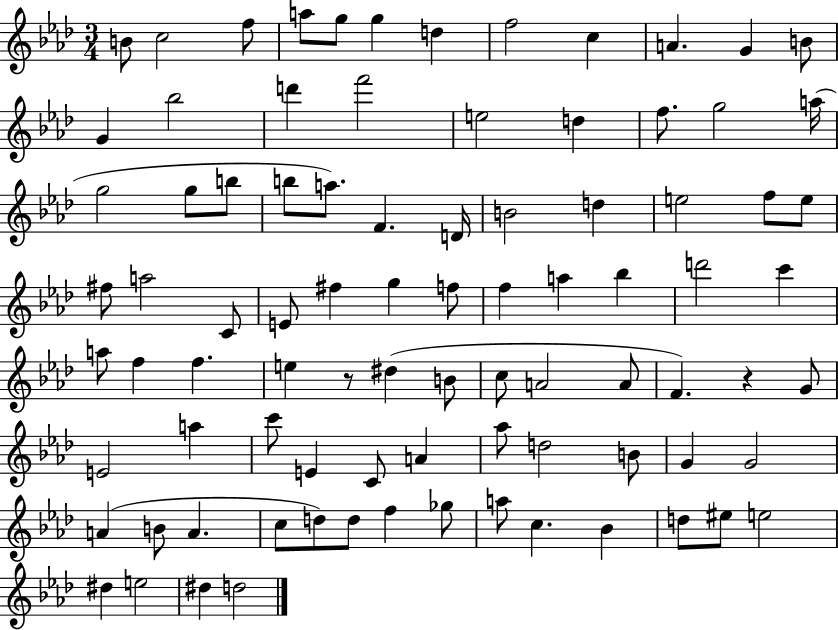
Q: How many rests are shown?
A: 2